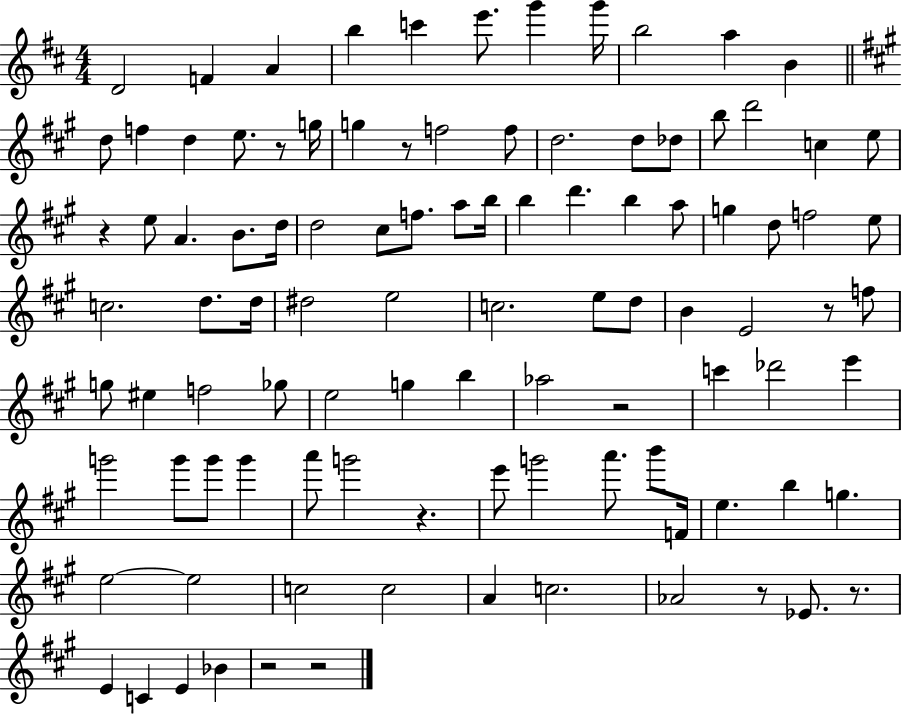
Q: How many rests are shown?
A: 10